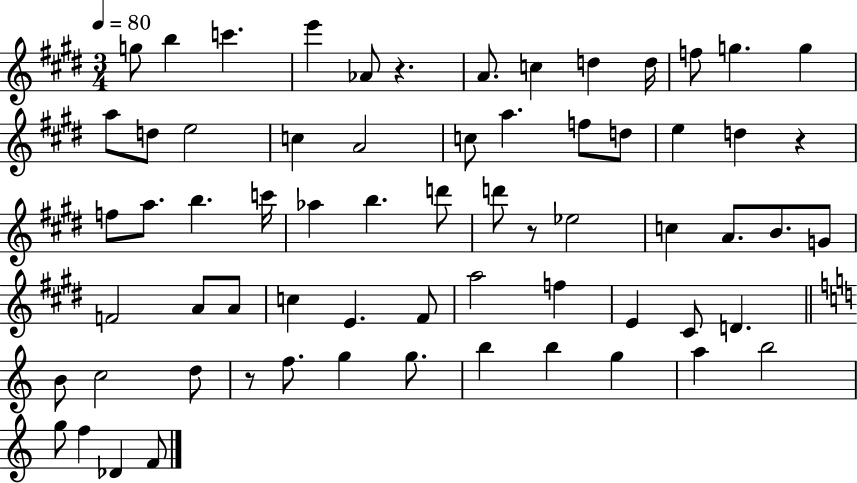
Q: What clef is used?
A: treble